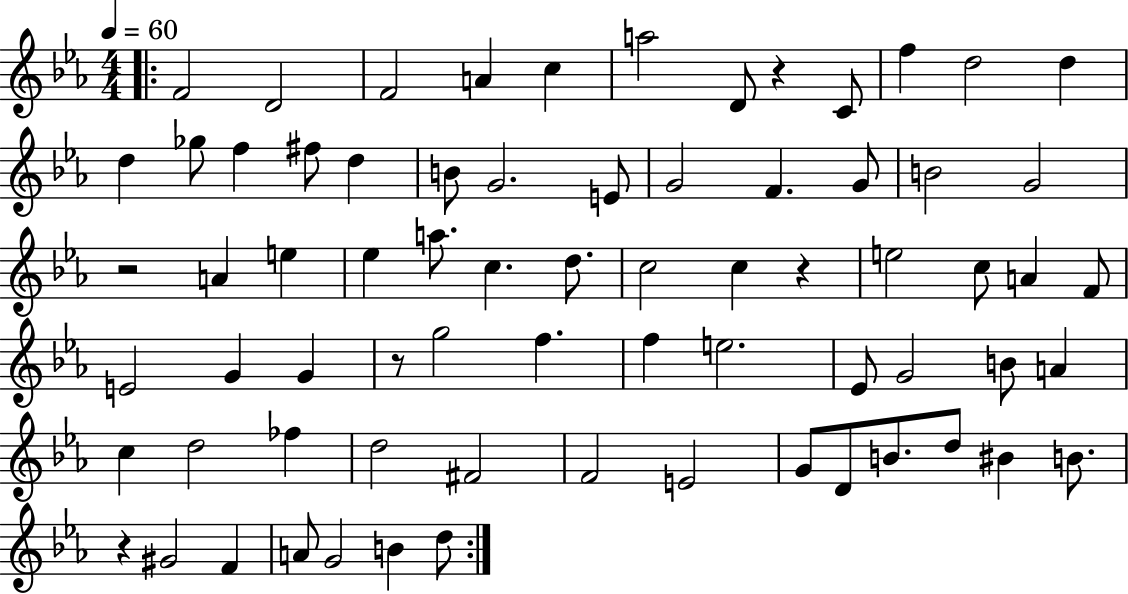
X:1
T:
M:4/4
L:1/8
Q:1/4=60
K:Eb
|: F4 D4 | F4 =A2 c2 | =a4 D z2 C | f2 d4 d2 |
d2 _g f2 ^f d2 | =B G6 =E | G4 F3 G | =B4 G4 |
z4 =A2 =e2 | e2 =a3/2 c3 d3/2 | c4 c2 z2 | =e4 c =A2 F |
=E4 G2 G2 | z g4 f3 | f2 =e6 | E G4 =B =A2 |
c2 d4 _f2 | d4 ^F4 | F4 =E4 | G D =B3/2 d ^B2 =B3/2 |
z2 ^G4 F2 | =A G4 =B2 d :|